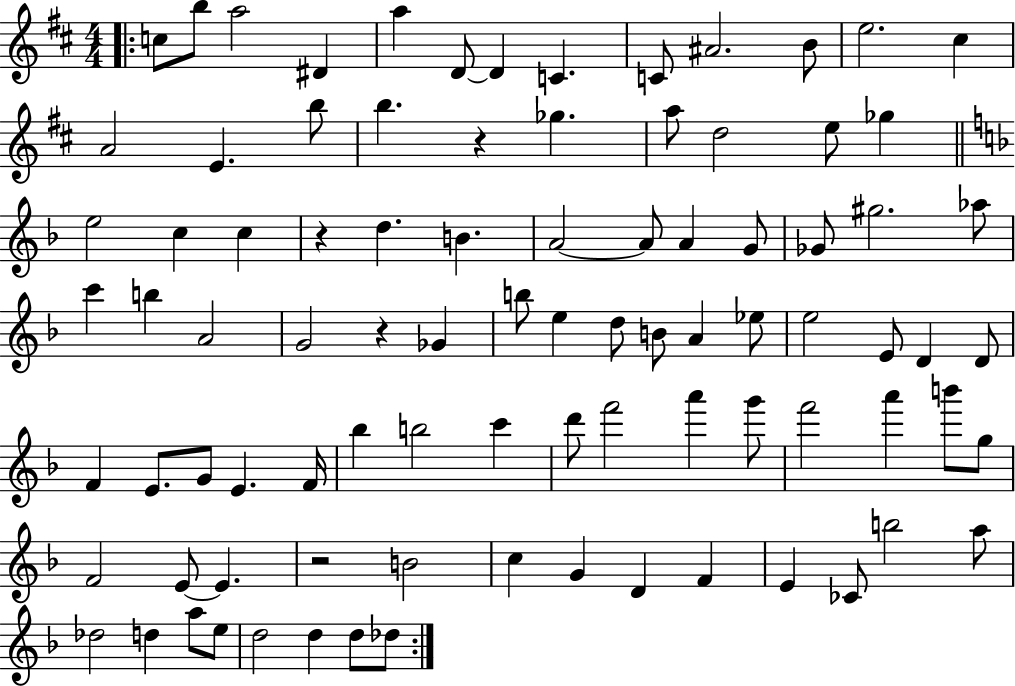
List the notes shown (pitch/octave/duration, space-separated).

C5/e B5/e A5/h D#4/q A5/q D4/e D4/q C4/q. C4/e A#4/h. B4/e E5/h. C#5/q A4/h E4/q. B5/e B5/q. R/q Gb5/q. A5/e D5/h E5/e Gb5/q E5/h C5/q C5/q R/q D5/q. B4/q. A4/h A4/e A4/q G4/e Gb4/e G#5/h. Ab5/e C6/q B5/q A4/h G4/h R/q Gb4/q B5/e E5/q D5/e B4/e A4/q Eb5/e E5/h E4/e D4/q D4/e F4/q E4/e. G4/e E4/q. F4/s Bb5/q B5/h C6/q D6/e F6/h A6/q G6/e F6/h A6/q B6/e G5/e F4/h E4/e E4/q. R/h B4/h C5/q G4/q D4/q F4/q E4/q Cb4/e B5/h A5/e Db5/h D5/q A5/e E5/e D5/h D5/q D5/e Db5/e